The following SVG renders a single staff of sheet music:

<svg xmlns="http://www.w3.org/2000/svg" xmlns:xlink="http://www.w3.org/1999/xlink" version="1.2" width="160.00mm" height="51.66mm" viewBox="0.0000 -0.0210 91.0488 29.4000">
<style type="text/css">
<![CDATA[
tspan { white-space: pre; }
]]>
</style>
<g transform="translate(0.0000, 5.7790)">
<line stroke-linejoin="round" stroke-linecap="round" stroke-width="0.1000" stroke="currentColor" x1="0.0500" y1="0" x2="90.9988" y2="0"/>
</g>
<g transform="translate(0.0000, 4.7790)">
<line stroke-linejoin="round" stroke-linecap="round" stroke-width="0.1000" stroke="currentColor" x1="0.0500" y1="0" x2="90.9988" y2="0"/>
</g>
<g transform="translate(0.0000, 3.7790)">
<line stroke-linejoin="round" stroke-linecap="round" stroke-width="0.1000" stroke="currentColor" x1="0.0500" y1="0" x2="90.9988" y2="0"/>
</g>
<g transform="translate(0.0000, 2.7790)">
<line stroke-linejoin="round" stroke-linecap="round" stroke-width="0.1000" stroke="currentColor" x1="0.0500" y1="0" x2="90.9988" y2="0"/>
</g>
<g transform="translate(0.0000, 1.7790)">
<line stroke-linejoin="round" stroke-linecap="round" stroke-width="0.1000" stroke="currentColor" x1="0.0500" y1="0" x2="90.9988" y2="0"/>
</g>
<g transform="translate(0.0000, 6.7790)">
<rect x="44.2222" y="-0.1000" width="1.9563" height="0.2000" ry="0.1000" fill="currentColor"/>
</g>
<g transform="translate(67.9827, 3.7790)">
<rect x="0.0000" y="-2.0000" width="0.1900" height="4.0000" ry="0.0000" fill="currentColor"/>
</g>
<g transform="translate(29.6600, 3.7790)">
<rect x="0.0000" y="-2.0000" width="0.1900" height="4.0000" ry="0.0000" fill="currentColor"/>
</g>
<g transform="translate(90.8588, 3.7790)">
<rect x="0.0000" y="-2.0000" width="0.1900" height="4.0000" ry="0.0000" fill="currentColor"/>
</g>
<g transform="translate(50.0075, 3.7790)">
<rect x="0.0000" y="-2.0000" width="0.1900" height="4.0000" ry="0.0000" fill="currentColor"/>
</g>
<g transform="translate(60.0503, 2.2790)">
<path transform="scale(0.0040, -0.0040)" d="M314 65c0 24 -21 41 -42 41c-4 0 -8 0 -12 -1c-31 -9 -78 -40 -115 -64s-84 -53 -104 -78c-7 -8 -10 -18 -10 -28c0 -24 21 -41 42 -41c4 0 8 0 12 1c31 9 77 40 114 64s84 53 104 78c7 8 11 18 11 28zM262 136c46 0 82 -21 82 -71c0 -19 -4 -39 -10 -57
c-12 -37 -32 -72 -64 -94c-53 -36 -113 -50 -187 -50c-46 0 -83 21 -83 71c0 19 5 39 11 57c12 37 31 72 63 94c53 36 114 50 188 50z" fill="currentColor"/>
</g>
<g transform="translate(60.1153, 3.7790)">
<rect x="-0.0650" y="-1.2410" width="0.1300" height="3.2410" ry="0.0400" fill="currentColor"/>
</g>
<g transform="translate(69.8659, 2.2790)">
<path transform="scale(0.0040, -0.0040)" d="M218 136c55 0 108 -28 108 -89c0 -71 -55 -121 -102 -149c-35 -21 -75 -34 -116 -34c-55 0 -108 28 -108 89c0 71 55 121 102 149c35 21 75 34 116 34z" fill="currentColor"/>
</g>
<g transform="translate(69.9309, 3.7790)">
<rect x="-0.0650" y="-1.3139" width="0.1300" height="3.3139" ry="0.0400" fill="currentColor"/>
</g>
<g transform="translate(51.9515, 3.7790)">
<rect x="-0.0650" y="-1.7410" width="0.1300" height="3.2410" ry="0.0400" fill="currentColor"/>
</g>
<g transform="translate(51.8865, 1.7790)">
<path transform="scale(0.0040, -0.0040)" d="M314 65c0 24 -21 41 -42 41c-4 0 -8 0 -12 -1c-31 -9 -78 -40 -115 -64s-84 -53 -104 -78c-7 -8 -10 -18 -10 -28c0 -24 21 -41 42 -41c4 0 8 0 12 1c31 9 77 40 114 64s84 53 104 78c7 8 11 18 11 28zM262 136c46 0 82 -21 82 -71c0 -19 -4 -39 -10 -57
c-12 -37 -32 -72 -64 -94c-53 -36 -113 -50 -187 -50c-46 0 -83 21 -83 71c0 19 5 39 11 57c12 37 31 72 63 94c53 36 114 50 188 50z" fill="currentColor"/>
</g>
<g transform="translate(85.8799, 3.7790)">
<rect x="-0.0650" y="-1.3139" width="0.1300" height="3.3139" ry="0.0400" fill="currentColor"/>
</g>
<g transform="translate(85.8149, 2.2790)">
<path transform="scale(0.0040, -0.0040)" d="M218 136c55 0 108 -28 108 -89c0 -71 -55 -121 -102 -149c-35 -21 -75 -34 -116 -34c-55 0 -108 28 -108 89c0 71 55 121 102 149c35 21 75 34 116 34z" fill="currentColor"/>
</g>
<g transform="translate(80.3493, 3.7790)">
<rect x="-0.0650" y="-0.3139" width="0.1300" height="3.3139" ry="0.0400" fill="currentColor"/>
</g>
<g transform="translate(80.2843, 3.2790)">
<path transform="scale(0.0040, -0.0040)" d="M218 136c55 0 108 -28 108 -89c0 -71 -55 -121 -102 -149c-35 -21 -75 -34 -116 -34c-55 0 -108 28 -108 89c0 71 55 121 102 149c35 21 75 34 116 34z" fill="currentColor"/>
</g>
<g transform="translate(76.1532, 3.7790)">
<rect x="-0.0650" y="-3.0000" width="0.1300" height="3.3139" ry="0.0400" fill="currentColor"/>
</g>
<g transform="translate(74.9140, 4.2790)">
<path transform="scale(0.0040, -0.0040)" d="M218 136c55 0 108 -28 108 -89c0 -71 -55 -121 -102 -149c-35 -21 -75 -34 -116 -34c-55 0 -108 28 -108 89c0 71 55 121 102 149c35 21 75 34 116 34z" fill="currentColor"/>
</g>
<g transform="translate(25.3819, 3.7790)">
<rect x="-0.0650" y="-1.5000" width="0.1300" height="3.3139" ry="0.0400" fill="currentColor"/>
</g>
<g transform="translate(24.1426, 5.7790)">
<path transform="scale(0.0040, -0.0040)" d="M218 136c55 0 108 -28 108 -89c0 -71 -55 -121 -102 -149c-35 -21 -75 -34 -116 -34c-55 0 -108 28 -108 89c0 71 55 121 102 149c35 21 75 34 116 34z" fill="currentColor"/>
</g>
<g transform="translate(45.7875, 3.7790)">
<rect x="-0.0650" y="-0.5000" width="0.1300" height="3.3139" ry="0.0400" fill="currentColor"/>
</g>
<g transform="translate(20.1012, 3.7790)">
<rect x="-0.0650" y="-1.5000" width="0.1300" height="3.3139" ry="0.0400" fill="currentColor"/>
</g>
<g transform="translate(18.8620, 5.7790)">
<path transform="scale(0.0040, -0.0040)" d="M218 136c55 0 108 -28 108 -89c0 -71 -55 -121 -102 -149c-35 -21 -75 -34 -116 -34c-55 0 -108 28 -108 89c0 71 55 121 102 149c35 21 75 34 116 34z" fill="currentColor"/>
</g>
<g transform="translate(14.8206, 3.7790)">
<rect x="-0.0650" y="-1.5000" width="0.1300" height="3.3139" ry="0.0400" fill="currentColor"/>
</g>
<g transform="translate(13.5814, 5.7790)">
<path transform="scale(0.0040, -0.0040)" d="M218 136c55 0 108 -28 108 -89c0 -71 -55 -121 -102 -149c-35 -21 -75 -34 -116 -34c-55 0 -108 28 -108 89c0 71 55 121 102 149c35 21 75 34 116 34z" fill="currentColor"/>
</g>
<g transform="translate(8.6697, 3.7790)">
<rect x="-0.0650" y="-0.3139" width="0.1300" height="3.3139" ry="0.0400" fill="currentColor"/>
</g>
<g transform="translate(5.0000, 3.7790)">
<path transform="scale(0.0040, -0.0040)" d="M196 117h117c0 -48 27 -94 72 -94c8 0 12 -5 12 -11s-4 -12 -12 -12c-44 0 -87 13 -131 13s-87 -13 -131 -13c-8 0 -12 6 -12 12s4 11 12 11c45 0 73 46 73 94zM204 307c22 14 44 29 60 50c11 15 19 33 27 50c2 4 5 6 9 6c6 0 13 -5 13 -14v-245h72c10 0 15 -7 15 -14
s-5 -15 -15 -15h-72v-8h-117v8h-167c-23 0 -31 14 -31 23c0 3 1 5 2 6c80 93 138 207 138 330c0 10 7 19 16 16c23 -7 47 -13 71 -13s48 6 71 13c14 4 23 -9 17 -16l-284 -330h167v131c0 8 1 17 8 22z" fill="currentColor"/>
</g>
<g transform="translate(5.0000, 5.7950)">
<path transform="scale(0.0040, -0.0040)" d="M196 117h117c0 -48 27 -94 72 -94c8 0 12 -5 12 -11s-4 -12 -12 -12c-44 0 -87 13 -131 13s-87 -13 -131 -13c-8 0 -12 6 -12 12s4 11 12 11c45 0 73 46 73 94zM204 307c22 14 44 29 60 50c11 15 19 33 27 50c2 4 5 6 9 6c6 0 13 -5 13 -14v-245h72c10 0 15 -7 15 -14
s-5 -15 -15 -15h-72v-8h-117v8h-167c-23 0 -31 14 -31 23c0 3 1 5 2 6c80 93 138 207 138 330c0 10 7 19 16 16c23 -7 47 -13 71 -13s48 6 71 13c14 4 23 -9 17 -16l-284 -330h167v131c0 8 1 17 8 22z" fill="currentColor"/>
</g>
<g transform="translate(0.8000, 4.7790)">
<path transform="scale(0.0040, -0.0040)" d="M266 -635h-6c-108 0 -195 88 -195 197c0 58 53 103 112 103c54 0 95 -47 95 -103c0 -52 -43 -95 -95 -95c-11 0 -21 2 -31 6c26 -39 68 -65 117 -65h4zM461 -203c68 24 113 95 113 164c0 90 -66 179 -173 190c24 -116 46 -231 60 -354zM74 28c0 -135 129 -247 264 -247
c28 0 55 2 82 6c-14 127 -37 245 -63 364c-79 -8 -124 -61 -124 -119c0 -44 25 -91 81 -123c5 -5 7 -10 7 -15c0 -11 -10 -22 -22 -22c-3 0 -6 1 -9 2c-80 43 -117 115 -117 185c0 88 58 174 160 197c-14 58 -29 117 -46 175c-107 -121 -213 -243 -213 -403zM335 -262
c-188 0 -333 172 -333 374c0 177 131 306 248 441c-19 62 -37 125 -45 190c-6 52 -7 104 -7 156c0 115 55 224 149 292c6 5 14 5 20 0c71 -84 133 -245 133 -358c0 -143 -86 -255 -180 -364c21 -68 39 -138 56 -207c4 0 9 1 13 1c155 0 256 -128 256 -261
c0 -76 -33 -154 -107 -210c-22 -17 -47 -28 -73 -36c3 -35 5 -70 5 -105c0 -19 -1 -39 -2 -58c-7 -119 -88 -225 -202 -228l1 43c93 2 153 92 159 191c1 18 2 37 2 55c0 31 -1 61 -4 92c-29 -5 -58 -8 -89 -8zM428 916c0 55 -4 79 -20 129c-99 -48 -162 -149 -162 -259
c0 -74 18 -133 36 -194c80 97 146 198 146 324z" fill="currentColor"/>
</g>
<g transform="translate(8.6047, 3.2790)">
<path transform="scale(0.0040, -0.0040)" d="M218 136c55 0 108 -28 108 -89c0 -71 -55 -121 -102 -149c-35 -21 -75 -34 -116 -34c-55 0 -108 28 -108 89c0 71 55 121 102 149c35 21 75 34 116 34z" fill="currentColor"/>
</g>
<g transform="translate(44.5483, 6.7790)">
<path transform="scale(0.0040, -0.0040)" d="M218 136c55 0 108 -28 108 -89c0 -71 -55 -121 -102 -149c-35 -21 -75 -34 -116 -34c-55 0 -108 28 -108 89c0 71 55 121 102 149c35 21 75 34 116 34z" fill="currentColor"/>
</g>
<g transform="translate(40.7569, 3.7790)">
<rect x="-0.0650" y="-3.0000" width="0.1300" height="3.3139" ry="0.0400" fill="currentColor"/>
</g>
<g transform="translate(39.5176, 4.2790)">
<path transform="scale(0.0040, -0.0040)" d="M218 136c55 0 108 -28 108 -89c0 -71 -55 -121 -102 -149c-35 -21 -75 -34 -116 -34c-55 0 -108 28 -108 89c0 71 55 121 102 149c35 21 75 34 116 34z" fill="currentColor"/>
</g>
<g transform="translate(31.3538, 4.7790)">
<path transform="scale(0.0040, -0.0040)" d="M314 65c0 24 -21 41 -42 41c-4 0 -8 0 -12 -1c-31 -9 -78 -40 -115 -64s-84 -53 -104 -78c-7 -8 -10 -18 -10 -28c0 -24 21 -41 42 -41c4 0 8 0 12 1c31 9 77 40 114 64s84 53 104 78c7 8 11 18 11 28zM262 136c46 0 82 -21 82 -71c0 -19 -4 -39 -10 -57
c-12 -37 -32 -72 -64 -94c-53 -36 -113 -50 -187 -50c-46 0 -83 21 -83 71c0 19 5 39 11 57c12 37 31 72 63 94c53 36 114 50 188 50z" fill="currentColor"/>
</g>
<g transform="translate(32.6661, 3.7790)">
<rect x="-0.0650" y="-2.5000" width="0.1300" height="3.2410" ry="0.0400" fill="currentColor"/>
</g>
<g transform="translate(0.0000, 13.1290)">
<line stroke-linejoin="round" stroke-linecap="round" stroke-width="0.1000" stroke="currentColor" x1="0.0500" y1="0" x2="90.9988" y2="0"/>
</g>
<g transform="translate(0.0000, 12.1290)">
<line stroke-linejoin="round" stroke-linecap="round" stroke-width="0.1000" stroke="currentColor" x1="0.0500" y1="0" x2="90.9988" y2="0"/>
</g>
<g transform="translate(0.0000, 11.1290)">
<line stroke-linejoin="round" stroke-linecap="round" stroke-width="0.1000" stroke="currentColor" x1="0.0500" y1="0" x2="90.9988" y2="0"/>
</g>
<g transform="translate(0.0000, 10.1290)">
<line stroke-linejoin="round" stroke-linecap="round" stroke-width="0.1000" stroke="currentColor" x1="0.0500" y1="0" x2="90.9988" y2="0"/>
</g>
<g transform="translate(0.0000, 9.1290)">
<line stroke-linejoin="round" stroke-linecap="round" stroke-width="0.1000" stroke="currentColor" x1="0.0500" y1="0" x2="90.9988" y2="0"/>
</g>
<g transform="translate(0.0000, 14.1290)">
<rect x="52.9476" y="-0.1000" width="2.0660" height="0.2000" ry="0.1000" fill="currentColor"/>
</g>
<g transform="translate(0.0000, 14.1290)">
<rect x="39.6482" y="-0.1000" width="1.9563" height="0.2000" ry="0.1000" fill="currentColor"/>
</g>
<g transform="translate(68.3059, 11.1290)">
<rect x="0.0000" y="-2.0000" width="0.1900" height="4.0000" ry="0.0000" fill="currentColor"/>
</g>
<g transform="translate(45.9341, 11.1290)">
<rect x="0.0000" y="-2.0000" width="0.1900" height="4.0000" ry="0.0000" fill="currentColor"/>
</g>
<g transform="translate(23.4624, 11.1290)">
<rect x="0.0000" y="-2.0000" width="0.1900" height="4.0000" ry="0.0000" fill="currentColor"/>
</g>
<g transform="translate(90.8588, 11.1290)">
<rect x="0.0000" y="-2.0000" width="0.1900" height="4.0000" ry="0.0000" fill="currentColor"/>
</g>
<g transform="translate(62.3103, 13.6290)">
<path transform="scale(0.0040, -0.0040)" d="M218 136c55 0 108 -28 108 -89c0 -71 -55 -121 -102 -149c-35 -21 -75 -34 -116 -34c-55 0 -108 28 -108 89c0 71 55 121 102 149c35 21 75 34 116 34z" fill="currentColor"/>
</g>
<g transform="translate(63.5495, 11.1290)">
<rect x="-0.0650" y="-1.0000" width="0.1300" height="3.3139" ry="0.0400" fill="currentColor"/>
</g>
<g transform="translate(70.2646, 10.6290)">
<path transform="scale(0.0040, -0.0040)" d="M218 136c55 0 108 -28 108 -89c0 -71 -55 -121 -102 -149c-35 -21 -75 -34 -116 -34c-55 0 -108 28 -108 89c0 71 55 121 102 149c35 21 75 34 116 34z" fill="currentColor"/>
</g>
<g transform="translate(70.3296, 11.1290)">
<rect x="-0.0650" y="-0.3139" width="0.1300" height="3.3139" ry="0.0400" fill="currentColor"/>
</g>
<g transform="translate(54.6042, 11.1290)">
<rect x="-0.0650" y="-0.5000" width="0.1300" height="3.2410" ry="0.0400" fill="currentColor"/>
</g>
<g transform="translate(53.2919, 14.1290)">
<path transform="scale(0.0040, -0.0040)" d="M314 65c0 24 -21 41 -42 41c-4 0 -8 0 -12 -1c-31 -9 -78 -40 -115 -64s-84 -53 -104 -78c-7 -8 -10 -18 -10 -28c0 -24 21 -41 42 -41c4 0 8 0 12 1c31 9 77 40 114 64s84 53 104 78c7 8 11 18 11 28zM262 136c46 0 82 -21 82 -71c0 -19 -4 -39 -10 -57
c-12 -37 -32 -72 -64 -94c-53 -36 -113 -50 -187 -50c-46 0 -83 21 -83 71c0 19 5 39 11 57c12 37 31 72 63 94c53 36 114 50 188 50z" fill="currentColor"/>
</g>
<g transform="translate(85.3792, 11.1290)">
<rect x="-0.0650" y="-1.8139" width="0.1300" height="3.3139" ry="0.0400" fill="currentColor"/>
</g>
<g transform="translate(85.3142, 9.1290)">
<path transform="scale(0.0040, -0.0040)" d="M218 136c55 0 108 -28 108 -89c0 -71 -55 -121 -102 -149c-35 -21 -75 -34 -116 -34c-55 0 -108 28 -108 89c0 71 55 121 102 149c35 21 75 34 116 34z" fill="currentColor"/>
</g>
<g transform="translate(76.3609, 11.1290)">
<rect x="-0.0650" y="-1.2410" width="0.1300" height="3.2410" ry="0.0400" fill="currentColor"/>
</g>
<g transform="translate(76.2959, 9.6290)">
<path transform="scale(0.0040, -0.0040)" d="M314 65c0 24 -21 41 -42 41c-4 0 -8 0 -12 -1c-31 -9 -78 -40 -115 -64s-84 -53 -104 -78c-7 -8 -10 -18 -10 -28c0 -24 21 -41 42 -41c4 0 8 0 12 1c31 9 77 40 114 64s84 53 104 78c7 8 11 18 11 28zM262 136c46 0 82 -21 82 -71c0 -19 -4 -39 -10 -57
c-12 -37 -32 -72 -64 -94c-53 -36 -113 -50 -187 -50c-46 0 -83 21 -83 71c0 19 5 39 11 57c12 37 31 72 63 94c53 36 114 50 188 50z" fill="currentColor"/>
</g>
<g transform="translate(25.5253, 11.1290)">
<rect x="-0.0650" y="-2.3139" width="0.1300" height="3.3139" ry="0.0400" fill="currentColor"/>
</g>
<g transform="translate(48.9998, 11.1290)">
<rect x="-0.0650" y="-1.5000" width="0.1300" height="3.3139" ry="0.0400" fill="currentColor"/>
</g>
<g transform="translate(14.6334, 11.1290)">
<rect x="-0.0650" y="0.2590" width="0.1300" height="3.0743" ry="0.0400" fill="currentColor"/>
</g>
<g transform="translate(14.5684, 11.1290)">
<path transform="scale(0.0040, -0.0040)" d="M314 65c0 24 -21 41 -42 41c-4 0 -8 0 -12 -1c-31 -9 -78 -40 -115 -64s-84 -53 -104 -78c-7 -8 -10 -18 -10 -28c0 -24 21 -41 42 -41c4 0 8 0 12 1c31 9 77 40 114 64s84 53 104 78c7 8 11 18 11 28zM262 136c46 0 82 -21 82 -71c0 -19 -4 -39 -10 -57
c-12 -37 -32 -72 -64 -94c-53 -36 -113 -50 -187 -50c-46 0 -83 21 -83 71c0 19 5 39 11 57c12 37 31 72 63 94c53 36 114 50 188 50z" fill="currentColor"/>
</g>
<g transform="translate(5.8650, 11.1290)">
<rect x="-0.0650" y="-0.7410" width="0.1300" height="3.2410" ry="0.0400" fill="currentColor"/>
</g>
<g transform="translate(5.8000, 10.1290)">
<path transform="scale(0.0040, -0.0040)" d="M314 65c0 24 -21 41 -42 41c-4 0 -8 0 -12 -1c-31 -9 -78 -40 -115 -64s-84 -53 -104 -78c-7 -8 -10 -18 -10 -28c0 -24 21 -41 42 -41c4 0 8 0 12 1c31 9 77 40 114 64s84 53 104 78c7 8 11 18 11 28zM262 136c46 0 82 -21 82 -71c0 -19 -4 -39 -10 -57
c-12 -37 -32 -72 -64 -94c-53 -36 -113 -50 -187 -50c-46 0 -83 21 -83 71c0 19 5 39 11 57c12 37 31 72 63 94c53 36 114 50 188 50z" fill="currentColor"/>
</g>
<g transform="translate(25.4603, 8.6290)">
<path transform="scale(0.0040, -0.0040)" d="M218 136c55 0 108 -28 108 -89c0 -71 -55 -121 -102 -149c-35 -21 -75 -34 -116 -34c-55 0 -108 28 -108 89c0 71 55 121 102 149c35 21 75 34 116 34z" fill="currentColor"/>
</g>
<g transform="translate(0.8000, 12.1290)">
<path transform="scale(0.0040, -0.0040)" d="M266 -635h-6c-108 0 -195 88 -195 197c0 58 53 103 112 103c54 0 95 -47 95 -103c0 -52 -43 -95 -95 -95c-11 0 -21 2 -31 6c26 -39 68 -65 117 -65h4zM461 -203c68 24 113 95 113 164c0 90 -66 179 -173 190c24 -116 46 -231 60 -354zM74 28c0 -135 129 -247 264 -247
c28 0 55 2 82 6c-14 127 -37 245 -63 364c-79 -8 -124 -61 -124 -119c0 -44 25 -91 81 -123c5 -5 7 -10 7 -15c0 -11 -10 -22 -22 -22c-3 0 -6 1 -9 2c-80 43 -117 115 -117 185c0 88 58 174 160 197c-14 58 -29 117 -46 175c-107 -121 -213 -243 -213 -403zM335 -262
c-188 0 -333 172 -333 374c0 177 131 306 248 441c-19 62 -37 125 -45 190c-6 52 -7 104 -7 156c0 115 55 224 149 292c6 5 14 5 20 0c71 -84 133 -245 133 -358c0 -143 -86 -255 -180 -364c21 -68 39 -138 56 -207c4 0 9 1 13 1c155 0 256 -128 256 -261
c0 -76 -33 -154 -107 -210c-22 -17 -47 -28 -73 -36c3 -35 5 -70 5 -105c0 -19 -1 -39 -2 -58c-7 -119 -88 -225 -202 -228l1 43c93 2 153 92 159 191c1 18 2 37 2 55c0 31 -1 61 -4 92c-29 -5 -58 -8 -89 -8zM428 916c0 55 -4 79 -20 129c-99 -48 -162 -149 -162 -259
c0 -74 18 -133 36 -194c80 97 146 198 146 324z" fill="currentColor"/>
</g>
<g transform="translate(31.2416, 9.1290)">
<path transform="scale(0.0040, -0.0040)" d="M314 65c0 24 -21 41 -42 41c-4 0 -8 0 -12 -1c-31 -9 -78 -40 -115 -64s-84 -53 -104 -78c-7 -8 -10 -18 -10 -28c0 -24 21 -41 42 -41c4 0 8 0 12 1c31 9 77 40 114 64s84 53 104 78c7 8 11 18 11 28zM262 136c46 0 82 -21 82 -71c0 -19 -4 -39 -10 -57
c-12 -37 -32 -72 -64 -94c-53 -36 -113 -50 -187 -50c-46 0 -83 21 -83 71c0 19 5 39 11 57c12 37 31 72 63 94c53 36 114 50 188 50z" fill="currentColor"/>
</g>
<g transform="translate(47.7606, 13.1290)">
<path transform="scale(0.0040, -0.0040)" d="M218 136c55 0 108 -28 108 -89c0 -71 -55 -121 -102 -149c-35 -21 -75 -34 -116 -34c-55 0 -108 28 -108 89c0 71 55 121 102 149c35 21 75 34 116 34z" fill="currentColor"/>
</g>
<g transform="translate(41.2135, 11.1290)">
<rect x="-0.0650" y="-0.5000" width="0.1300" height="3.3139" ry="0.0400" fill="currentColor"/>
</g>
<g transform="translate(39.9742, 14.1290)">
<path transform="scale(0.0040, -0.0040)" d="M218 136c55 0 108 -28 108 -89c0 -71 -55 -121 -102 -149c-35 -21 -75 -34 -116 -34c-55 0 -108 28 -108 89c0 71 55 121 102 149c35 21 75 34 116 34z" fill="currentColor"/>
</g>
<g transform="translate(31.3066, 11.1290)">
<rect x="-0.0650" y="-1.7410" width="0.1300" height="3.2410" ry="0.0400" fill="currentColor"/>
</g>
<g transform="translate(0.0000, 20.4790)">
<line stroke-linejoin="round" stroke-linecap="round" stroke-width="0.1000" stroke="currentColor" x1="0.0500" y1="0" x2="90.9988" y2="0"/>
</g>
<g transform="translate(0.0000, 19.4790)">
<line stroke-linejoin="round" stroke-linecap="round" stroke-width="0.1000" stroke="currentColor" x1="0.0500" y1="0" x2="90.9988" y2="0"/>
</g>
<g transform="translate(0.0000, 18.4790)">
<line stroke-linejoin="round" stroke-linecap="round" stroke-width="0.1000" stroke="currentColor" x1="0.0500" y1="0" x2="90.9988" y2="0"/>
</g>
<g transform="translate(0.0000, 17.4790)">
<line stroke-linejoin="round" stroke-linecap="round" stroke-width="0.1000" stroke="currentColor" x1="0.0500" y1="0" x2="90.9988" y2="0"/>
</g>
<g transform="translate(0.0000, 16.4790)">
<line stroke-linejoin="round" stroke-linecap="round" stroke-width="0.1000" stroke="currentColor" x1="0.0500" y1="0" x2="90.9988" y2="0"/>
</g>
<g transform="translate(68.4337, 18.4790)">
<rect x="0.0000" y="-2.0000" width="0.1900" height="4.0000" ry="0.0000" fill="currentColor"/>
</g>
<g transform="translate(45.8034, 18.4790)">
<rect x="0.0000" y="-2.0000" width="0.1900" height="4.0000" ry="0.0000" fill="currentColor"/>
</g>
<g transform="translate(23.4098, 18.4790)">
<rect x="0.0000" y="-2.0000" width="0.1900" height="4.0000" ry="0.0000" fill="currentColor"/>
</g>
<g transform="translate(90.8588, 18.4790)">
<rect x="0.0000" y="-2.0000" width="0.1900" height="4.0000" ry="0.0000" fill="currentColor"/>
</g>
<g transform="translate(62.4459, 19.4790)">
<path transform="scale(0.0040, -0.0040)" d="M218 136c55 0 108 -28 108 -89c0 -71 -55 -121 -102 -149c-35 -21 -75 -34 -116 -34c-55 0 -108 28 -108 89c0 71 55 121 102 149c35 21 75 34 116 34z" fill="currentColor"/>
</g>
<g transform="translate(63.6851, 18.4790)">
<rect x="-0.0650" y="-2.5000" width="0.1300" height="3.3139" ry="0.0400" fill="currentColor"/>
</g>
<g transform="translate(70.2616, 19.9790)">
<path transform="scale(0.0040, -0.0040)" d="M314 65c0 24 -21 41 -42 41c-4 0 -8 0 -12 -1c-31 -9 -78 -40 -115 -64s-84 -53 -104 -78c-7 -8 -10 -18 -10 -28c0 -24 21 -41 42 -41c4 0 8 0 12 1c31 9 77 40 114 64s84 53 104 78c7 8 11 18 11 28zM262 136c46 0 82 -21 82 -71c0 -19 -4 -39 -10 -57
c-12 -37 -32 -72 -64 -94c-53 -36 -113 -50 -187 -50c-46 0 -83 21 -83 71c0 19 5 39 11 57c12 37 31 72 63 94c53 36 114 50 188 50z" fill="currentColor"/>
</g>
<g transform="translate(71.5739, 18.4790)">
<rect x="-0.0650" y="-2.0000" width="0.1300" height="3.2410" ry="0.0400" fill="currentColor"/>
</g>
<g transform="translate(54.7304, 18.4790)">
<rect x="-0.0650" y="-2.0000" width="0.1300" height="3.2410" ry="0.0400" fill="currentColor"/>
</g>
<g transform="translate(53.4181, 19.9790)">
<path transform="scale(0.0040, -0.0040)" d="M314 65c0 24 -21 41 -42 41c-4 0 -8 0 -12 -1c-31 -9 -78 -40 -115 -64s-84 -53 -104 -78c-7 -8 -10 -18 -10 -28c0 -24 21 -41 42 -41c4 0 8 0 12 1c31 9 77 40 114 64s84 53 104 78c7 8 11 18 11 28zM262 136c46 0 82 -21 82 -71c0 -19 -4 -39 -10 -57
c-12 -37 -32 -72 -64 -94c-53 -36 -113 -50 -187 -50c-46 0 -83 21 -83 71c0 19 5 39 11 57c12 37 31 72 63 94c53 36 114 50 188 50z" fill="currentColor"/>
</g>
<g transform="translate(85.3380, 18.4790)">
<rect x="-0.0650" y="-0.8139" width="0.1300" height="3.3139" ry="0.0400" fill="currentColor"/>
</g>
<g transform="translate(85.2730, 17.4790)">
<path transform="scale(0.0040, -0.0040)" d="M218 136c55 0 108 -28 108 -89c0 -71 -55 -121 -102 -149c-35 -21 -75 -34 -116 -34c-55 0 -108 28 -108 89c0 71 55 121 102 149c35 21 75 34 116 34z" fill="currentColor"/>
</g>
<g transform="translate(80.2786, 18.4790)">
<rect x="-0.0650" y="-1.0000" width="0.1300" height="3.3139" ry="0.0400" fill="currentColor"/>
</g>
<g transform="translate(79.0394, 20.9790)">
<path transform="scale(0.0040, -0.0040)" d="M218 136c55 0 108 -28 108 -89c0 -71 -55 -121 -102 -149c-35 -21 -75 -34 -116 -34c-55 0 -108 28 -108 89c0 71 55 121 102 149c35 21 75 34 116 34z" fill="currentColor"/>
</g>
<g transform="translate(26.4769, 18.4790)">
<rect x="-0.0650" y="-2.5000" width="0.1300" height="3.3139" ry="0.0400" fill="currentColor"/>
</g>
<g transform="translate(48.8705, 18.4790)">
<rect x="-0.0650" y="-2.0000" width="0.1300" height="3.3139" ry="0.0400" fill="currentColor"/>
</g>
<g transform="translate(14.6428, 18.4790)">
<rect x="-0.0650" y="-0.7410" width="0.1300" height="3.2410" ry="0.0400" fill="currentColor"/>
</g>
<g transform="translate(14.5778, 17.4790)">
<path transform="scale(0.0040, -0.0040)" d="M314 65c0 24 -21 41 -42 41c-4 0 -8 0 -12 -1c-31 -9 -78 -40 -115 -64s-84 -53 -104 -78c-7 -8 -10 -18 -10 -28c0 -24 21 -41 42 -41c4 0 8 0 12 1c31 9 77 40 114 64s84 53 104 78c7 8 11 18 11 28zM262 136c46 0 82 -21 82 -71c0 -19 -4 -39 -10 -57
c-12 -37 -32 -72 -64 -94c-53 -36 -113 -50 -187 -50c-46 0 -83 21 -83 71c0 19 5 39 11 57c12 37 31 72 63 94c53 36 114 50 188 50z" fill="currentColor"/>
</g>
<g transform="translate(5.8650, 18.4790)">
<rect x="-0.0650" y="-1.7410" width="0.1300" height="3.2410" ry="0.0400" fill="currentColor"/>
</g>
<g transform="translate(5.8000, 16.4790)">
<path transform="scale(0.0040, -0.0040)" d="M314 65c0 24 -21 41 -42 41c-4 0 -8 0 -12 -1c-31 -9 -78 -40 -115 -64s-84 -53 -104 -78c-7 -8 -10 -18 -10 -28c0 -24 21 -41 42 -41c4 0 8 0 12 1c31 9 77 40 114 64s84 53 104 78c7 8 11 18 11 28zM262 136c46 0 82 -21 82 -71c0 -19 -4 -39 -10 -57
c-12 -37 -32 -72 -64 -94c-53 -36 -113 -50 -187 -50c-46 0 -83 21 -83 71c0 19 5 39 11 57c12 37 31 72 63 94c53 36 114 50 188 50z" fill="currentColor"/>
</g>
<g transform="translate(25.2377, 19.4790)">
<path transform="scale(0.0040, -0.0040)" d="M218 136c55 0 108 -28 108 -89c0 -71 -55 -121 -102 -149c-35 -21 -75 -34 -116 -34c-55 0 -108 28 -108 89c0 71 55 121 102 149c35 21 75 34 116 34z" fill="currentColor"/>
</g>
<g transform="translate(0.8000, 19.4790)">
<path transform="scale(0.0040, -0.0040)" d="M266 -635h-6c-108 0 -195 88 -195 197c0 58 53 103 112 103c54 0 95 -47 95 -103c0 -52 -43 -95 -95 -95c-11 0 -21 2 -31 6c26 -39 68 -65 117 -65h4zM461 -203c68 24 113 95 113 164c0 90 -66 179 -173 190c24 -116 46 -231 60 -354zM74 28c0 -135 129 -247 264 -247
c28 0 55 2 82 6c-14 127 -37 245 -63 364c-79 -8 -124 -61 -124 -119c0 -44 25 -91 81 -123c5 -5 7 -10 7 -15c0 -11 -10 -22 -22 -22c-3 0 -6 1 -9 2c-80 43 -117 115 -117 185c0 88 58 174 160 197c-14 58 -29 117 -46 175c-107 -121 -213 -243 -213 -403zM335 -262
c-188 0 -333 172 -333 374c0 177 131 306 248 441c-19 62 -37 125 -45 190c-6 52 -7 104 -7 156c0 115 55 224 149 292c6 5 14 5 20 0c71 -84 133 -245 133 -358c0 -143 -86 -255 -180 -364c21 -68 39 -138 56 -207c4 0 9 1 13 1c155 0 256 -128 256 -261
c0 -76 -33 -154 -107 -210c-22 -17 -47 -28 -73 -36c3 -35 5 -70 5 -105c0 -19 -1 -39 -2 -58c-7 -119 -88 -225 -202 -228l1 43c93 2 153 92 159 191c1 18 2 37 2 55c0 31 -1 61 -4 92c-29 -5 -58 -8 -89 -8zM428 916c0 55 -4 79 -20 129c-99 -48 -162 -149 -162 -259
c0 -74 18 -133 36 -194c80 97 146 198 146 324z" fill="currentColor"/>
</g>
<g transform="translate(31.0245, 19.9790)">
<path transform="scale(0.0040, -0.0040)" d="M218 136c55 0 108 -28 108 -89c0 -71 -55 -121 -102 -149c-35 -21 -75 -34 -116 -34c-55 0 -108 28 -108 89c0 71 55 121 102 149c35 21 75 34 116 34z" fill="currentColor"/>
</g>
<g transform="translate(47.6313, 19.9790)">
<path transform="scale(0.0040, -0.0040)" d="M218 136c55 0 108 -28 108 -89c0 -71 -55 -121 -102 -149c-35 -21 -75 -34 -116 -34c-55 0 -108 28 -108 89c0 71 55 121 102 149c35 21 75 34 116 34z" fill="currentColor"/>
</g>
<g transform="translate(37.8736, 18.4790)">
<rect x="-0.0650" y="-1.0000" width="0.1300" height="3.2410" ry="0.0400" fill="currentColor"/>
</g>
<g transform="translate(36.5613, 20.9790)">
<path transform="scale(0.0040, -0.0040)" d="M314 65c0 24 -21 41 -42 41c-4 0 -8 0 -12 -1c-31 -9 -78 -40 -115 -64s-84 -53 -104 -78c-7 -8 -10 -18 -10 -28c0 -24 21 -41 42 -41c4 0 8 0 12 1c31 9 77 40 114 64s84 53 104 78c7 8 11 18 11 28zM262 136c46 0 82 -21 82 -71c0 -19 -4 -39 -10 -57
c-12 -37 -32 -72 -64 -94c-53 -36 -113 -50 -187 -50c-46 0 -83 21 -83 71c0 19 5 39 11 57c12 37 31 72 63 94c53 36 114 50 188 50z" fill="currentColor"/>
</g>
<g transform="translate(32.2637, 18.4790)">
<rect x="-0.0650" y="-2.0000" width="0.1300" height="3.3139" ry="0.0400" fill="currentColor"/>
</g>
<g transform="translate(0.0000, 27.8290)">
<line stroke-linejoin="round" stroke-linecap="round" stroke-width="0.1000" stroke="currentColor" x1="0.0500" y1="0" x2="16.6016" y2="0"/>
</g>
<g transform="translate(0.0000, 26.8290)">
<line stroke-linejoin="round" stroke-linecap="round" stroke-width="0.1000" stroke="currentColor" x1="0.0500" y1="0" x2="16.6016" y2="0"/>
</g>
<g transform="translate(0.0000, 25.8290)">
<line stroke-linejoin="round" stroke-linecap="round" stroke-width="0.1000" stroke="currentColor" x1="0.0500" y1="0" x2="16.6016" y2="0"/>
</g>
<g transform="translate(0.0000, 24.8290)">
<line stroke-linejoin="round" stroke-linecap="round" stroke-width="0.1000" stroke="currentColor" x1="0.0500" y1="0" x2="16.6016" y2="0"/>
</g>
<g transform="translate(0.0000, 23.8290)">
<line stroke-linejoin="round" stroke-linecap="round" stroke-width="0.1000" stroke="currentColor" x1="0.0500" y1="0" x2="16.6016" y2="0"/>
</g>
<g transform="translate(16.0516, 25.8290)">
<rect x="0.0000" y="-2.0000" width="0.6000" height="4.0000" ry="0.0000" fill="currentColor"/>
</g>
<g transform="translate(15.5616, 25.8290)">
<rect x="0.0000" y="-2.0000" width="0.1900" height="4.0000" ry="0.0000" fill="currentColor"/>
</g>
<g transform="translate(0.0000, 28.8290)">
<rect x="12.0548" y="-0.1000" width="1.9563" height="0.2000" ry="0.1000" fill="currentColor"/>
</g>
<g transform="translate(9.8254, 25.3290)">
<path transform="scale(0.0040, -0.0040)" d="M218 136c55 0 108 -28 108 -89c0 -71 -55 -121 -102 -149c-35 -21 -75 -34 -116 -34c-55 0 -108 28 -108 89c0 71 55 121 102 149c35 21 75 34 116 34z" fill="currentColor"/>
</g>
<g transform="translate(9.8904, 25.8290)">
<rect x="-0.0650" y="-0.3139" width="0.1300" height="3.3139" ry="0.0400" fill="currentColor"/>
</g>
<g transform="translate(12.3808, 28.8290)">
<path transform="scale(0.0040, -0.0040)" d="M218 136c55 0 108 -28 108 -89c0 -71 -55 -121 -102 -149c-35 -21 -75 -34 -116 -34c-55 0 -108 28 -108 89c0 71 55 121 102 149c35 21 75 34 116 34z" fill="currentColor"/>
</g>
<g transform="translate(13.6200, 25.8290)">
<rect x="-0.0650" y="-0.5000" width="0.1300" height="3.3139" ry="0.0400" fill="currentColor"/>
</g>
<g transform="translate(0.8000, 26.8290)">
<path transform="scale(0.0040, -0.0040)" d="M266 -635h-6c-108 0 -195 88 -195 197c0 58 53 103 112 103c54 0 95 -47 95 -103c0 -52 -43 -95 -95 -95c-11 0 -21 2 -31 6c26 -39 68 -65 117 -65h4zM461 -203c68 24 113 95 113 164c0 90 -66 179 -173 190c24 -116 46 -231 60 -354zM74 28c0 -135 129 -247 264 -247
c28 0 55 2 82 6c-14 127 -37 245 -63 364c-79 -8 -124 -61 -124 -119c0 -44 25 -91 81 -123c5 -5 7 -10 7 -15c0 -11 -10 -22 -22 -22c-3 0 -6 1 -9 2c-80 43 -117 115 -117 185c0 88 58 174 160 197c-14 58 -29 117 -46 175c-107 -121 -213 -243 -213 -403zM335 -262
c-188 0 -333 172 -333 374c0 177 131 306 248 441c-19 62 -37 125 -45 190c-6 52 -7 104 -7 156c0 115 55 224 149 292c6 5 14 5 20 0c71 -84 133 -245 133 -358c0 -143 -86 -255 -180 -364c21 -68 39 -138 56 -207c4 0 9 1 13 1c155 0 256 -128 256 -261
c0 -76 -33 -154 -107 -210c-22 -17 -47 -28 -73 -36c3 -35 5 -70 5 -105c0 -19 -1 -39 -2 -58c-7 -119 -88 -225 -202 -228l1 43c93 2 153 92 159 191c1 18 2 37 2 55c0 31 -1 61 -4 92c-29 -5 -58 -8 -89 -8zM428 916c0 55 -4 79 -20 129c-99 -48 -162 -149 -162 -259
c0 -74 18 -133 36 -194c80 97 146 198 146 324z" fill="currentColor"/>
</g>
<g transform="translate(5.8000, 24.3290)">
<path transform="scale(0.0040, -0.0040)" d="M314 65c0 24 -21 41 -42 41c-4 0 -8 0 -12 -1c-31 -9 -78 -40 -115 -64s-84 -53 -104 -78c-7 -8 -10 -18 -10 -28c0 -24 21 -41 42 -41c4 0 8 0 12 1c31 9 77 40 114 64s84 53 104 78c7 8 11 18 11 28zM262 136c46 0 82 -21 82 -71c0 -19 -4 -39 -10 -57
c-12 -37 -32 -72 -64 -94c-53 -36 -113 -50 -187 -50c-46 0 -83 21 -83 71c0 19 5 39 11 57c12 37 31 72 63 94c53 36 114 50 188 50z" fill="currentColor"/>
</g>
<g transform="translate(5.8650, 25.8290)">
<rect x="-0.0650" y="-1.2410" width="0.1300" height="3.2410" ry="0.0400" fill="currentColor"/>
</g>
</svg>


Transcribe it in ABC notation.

X:1
T:
M:4/4
L:1/8
K:C
c2 E2 E2 E2 | G4 A2 C2 | f4 e4 | e2 A2 c2 e2 |
d4 B4 | g2 f4 C2 | E2 C4 D2 | c2 e4 f2 |
f4 d4 | G2 F2 D4 | F2 F4 G2 | F4 D2 d2 |
e4 c2 C2 |]